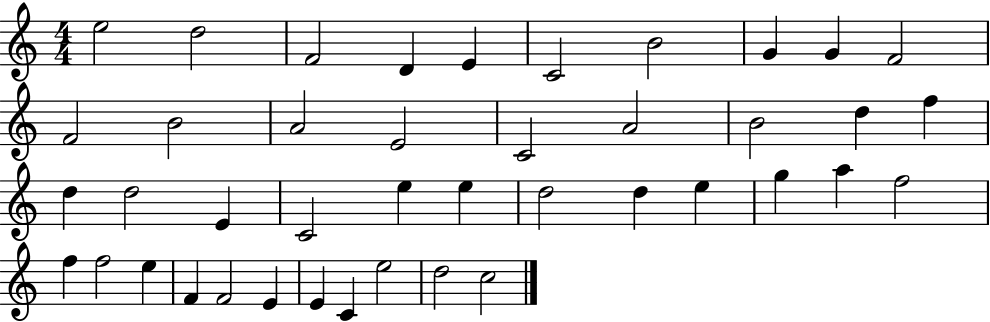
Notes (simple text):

E5/h D5/h F4/h D4/q E4/q C4/h B4/h G4/q G4/q F4/h F4/h B4/h A4/h E4/h C4/h A4/h B4/h D5/q F5/q D5/q D5/h E4/q C4/h E5/q E5/q D5/h D5/q E5/q G5/q A5/q F5/h F5/q F5/h E5/q F4/q F4/h E4/q E4/q C4/q E5/h D5/h C5/h